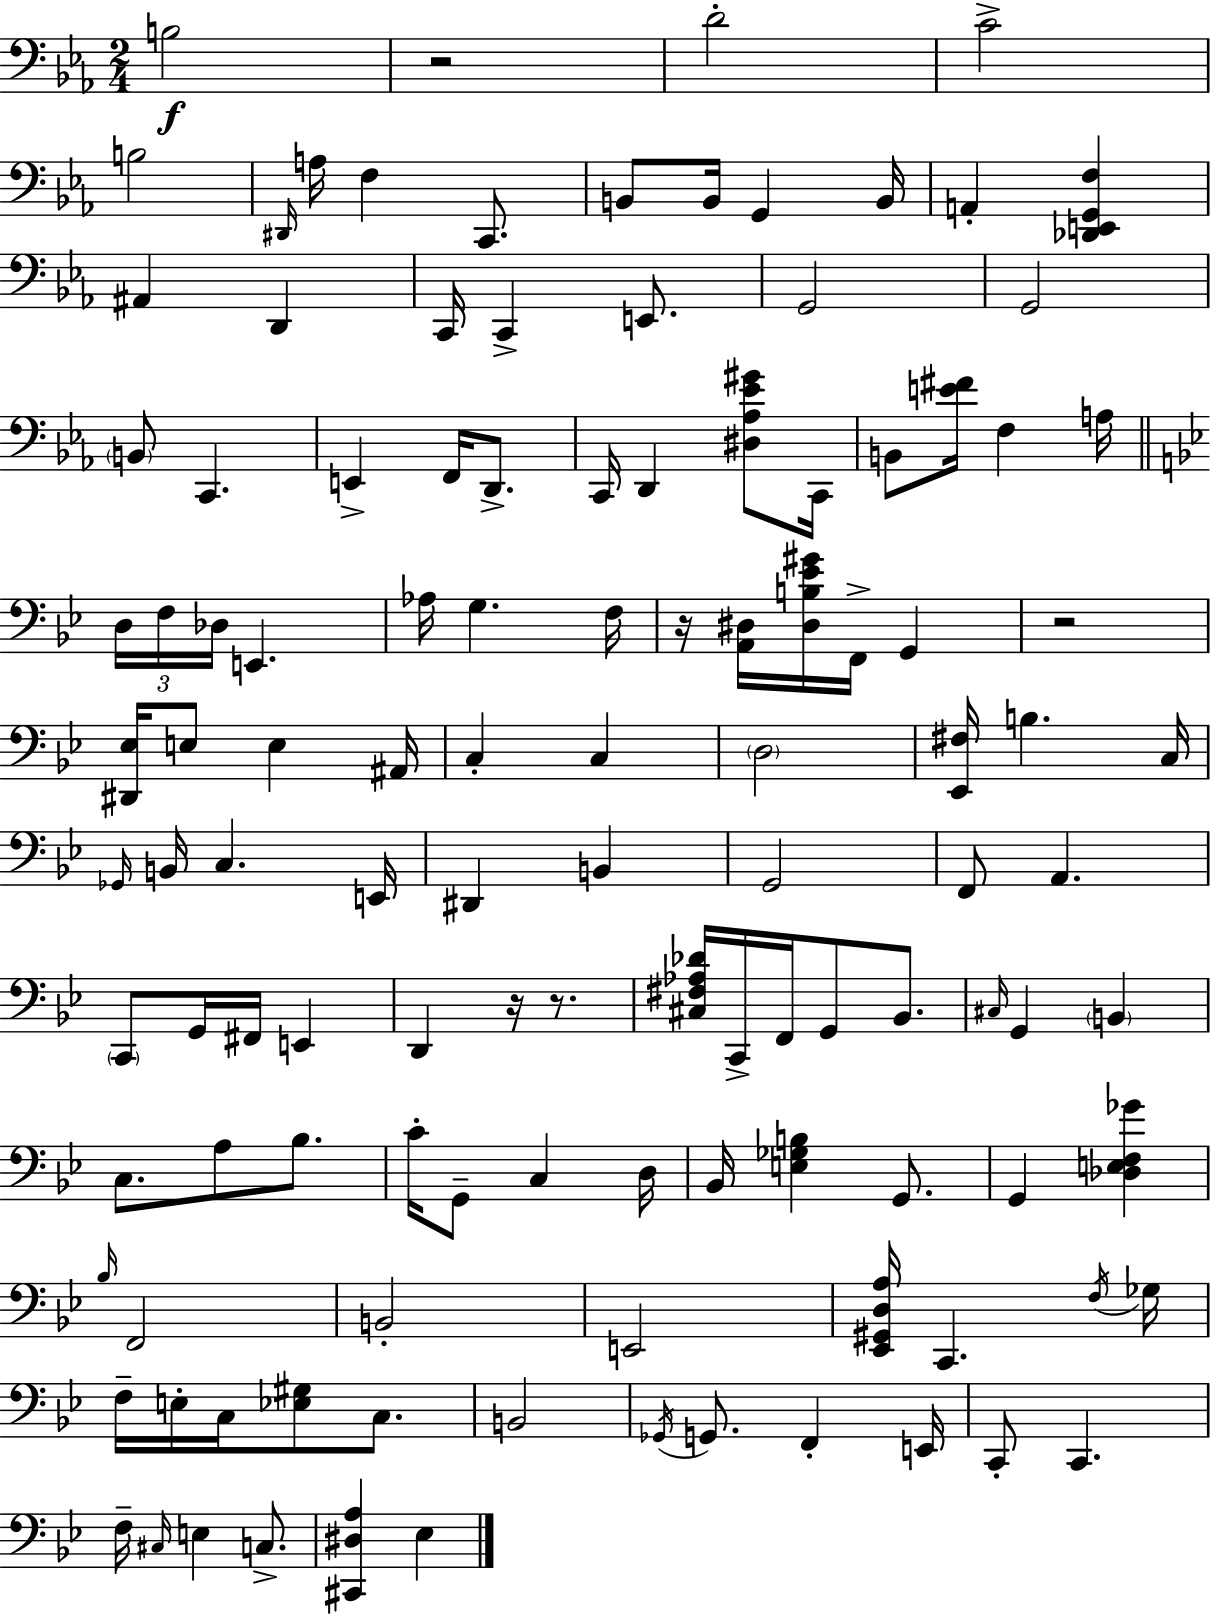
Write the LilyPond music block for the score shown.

{
  \clef bass
  \numericTimeSignature
  \time 2/4
  \key c \minor
  b2\f | r2 | d'2-. | c'2-> | \break b2 | \grace { dis,16 } a16 f4 c,8. | b,8 b,16 g,4 b,16 | a,4-. <des, e, g, f>4 | \break ais,4 d,4 | c,16 c,4-> e,8. | g,2 | g,2 | \break \parenthesize b,8 c,4. | e,4-> f,16 d,8.-> | c,16 d,4 <dis aes ees' gis'>8 c,16 | b,8 <e' fis'>16 f4 a16 | \break \bar "||" \break \key bes \major \tuplet 3/2 { d16 f16 des16 } e,4. | aes16 g4. f16 | r16 <a, dis>16 <dis b ees' gis'>16 f,16-> g,4 | r2 | \break <dis, ees>16 e8 e4 ais,16 | c4-. c4 | \parenthesize d2 | <ees, fis>16 b4. c16 | \break \grace { ges,16 } b,16 c4. e,16 | dis,4 b,4 | g,2 | f,8 a,4. | \break \parenthesize c,8 g,16 fis,16 e,4 | d,4 r16 r8. | <cis fis aes des'>16 c,16-> f,16 g,8 bes,8. | \grace { cis16 } g,4 \parenthesize b,4 | \break c8. a8 bes8. | c'16-. g,8-- c4 d16 | bes,16 <e ges b>4 g,8. | g,4 <des e f ges'>4 | \break \grace { bes16 } f,2 | b,2-. | e,2 | <ees, gis, d a>16 c,4. \acciaccatura { f16 } ges16 | \break f16-- e16-. c16 <ees gis>8 c8. | b,2 | \acciaccatura { ges,16 } g,8. f,4-. e,16 | c,8-. c,4. | \break f16-- \grace { cis16 } e4 c8.-> | <cis, dis a>4 ees4 | \bar "|."
}